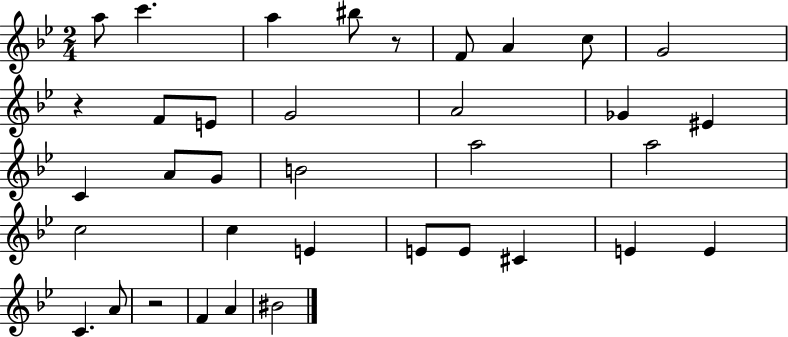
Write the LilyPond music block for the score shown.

{
  \clef treble
  \numericTimeSignature
  \time 2/4
  \key bes \major
  a''8 c'''4. | a''4 bis''8 r8 | f'8 a'4 c''8 | g'2 | \break r4 f'8 e'8 | g'2 | a'2 | ges'4 eis'4 | \break c'4 a'8 g'8 | b'2 | a''2 | a''2 | \break c''2 | c''4 e'4 | e'8 e'8 cis'4 | e'4 e'4 | \break c'4. a'8 | r2 | f'4 a'4 | bis'2 | \break \bar "|."
}